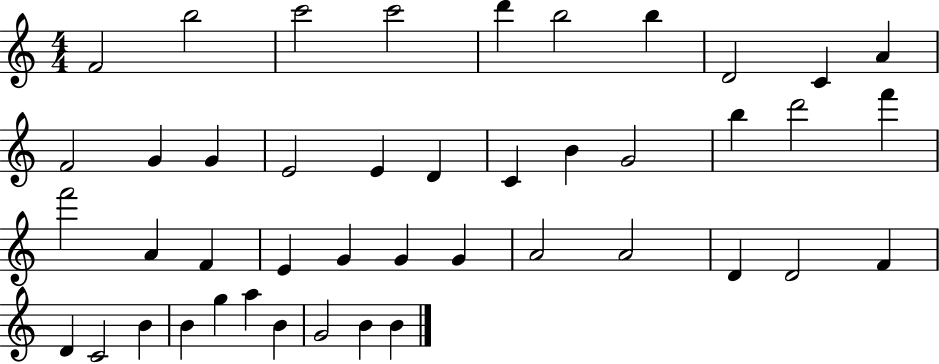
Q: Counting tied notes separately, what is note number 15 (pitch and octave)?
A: E4